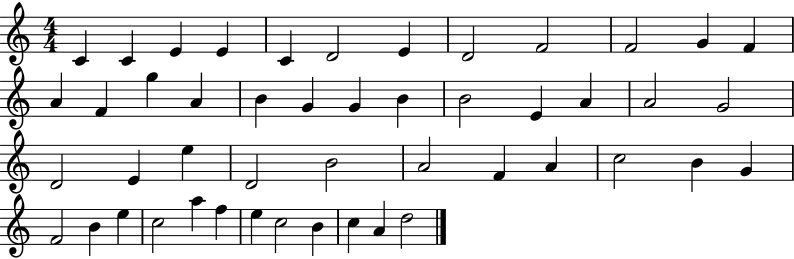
{
  \clef treble
  \numericTimeSignature
  \time 4/4
  \key c \major
  c'4 c'4 e'4 e'4 | c'4 d'2 e'4 | d'2 f'2 | f'2 g'4 f'4 | \break a'4 f'4 g''4 a'4 | b'4 g'4 g'4 b'4 | b'2 e'4 a'4 | a'2 g'2 | \break d'2 e'4 e''4 | d'2 b'2 | a'2 f'4 a'4 | c''2 b'4 g'4 | \break f'2 b'4 e''4 | c''2 a''4 f''4 | e''4 c''2 b'4 | c''4 a'4 d''2 | \break \bar "|."
}